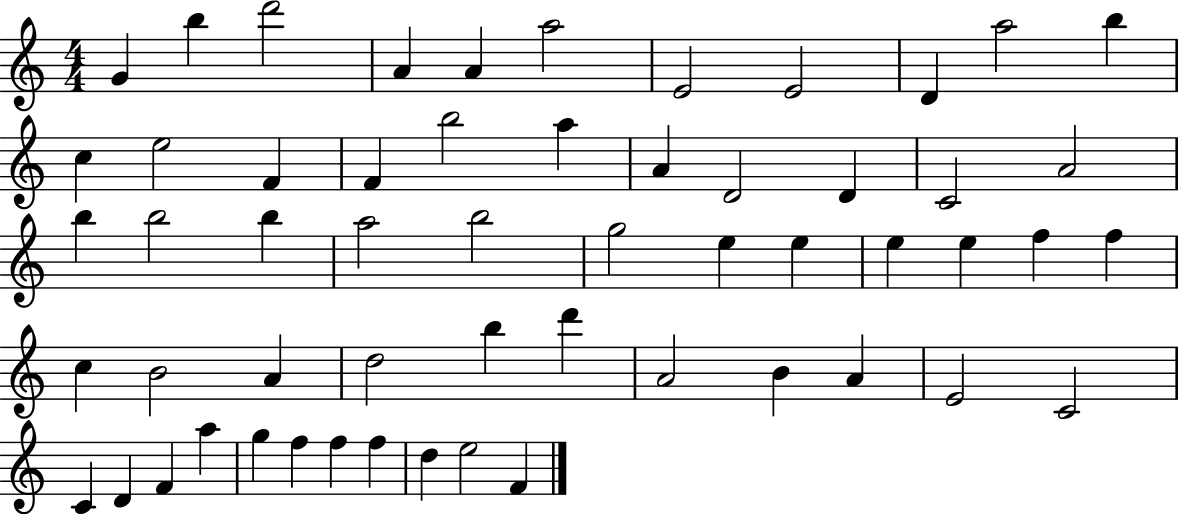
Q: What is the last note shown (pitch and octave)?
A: F4